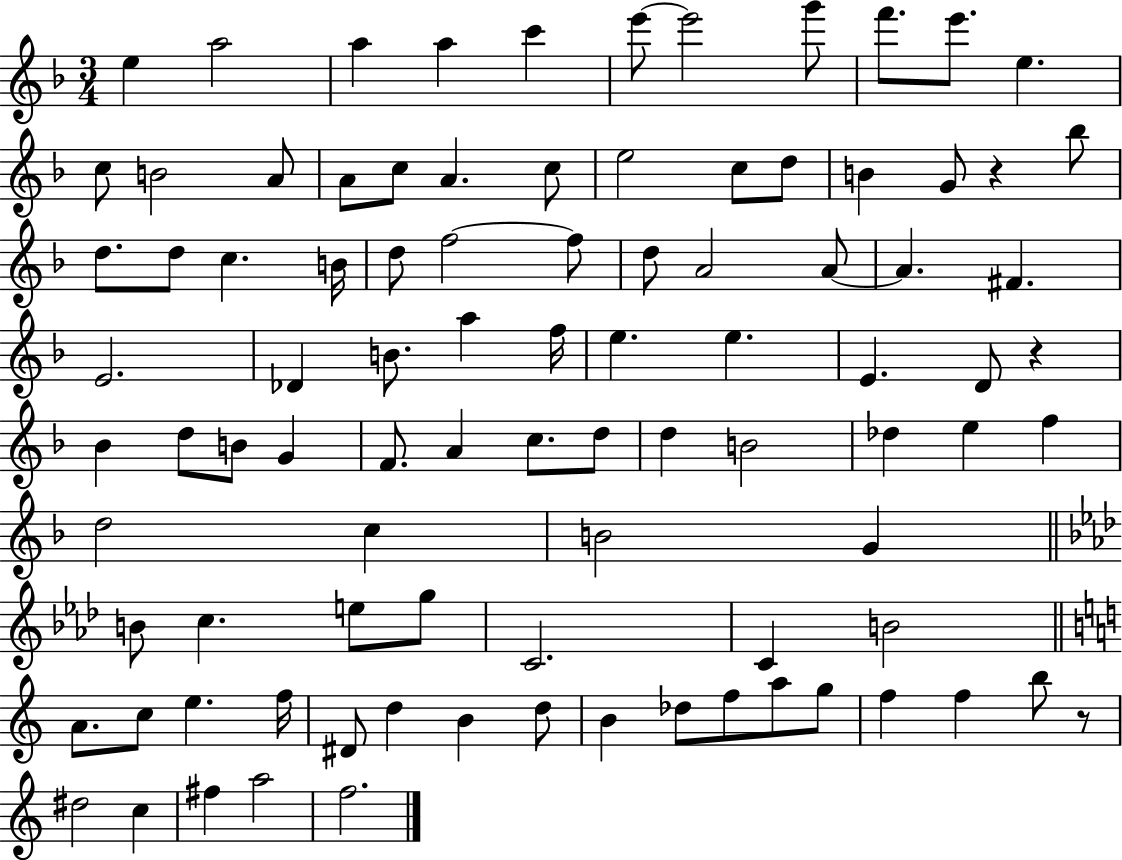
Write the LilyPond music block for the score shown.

{
  \clef treble
  \numericTimeSignature
  \time 3/4
  \key f \major
  e''4 a''2 | a''4 a''4 c'''4 | e'''8~ e'''2 g'''8 | f'''8. e'''8. e''4. | \break c''8 b'2 a'8 | a'8 c''8 a'4. c''8 | e''2 c''8 d''8 | b'4 g'8 r4 bes''8 | \break d''8. d''8 c''4. b'16 | d''8 f''2~ f''8 | d''8 a'2 a'8~ | a'4. fis'4. | \break e'2. | des'4 b'8. a''4 f''16 | e''4. e''4. | e'4. d'8 r4 | \break bes'4 d''8 b'8 g'4 | f'8. a'4 c''8. d''8 | d''4 b'2 | des''4 e''4 f''4 | \break d''2 c''4 | b'2 g'4 | \bar "||" \break \key aes \major b'8 c''4. e''8 g''8 | c'2. | c'4 b'2 | \bar "||" \break \key a \minor a'8. c''8 e''4. f''16 | dis'8 d''4 b'4 d''8 | b'4 des''8 f''8 a''8 g''8 | f''4 f''4 b''8 r8 | \break dis''2 c''4 | fis''4 a''2 | f''2. | \bar "|."
}